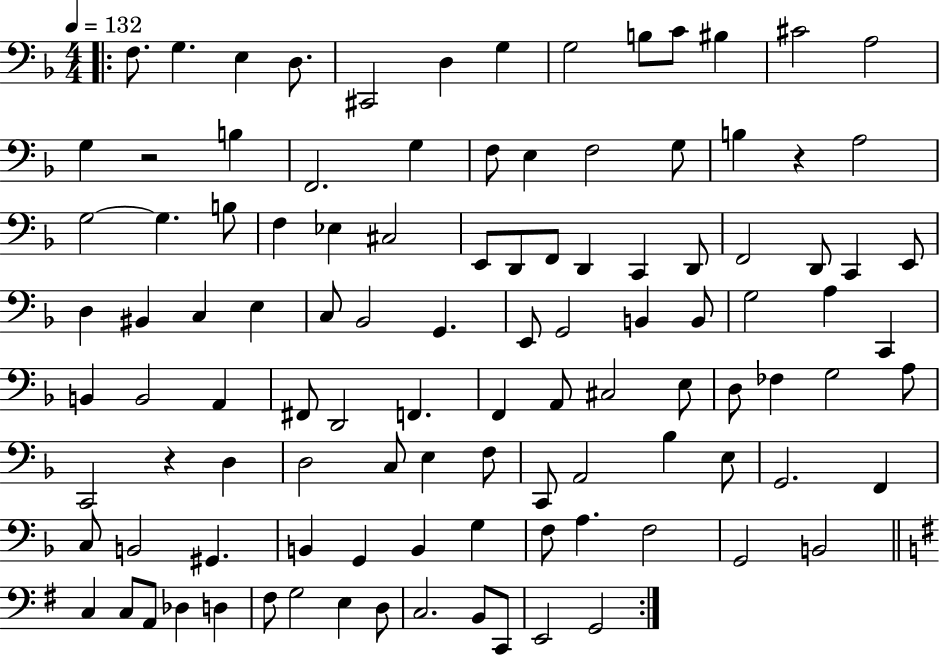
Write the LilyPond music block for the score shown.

{
  \clef bass
  \numericTimeSignature
  \time 4/4
  \key f \major
  \tempo 4 = 132
  \repeat volta 2 { \bar ".|:" f8. g4. e4 d8. | cis,2 d4 g4 | g2 b8 c'8 bis4 | cis'2 a2 | \break g4 r2 b4 | f,2. g4 | f8 e4 f2 g8 | b4 r4 a2 | \break g2~ g4. b8 | f4 ees4 cis2 | e,8 d,8 f,8 d,4 c,4 d,8 | f,2 d,8 c,4 e,8 | \break d4 bis,4 c4 e4 | c8 bes,2 g,4. | e,8 g,2 b,4 b,8 | g2 a4 c,4 | \break b,4 b,2 a,4 | fis,8 d,2 f,4. | f,4 a,8 cis2 e8 | d8 fes4 g2 a8 | \break c,2 r4 d4 | d2 c8 e4 f8 | c,8 a,2 bes4 e8 | g,2. f,4 | \break c8 b,2 gis,4. | b,4 g,4 b,4 g4 | f8 a4. f2 | g,2 b,2 | \break \bar "||" \break \key e \minor c4 c8 a,8 des4 d4 | fis8 g2 e4 d8 | c2. b,8 c,8 | e,2 g,2 | \break }
}